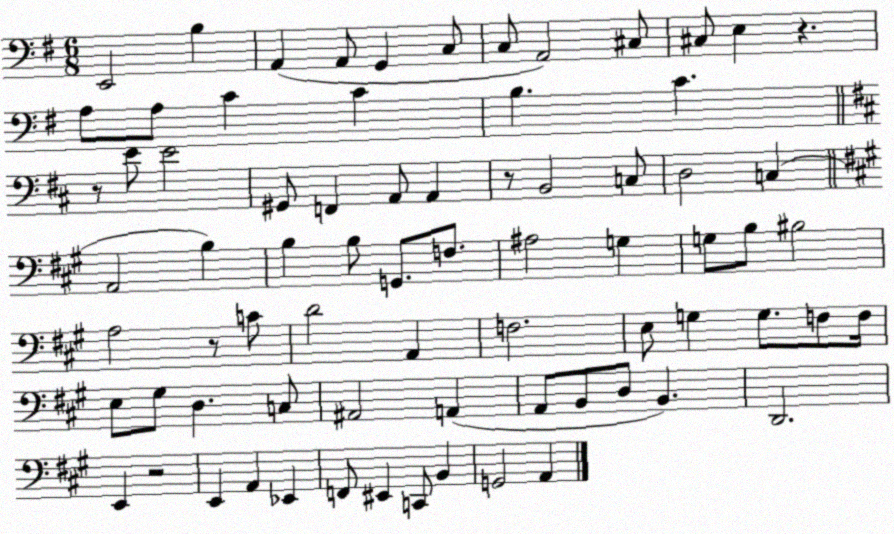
X:1
T:
M:6/8
L:1/8
K:G clef=bass
E,,4 B,2 | (A,,2 A,, G,,2 C, | C, A,,4) ^C, | ^C, E,2 z3 |
A, A, C2 C2 | B,3 C3 ||
K:D clef=bass
z E E4 | ^G,, =F,,2 A,, A,,2 | z B,,4 =C, | D,4 (=C,2 ||
K:A clef=bass
A,,4 B,2) | B,2 B, =G,,3/2 =F,3/2 | ^A,4 =G,2 | =G, B, ^B,4 |
A,4 z =C | D4 A,,2 | =F,6 | E, =G,2 =G,3/2 =F, =F,/2 |
E, G, D,3 =C, | ^A,,4 (=A,,2 | A,, B,, D, B,,3) | D,,6 |
E,,2 z4 | E,,2 A,,2 _E,,2 | =F,, ^E,,2 =C,, B,,2 | =G,,4 A,,2 |]